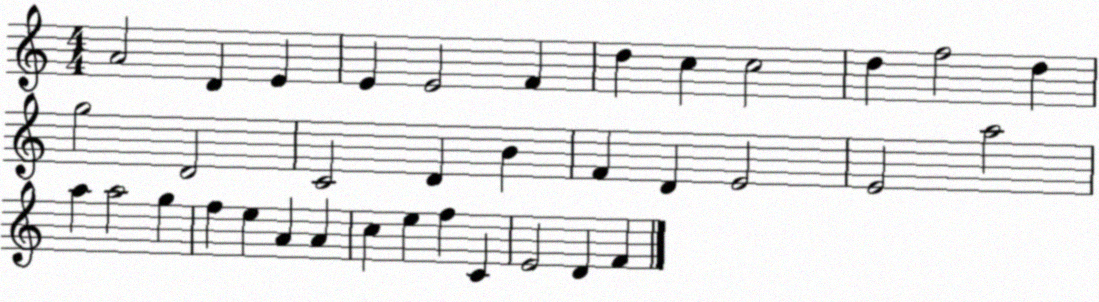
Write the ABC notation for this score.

X:1
T:
M:4/4
L:1/8
K:C
A4 D2 E2 | E2 E4 F2 | d2 c2 c4 | d2 f4 d2 |
g4 D4 | C4 D2 B2 | F2 D2 E4 | E4 a4 |
a2 a4 g2 | f2 e2 A2 A2 | c2 e2 f2 C2 | E4 D2 F2 |]